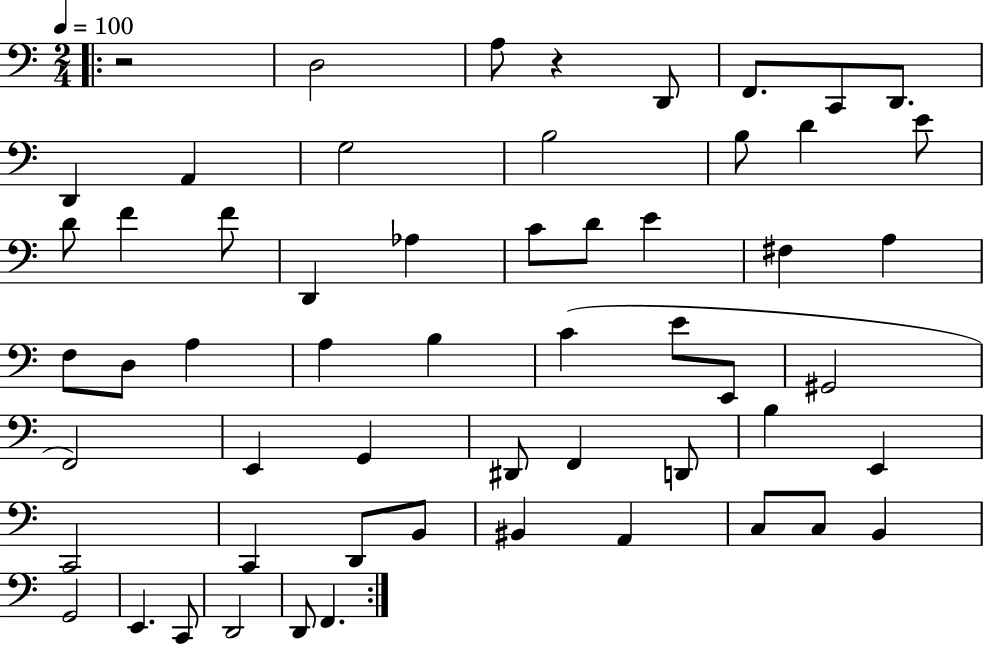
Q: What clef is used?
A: bass